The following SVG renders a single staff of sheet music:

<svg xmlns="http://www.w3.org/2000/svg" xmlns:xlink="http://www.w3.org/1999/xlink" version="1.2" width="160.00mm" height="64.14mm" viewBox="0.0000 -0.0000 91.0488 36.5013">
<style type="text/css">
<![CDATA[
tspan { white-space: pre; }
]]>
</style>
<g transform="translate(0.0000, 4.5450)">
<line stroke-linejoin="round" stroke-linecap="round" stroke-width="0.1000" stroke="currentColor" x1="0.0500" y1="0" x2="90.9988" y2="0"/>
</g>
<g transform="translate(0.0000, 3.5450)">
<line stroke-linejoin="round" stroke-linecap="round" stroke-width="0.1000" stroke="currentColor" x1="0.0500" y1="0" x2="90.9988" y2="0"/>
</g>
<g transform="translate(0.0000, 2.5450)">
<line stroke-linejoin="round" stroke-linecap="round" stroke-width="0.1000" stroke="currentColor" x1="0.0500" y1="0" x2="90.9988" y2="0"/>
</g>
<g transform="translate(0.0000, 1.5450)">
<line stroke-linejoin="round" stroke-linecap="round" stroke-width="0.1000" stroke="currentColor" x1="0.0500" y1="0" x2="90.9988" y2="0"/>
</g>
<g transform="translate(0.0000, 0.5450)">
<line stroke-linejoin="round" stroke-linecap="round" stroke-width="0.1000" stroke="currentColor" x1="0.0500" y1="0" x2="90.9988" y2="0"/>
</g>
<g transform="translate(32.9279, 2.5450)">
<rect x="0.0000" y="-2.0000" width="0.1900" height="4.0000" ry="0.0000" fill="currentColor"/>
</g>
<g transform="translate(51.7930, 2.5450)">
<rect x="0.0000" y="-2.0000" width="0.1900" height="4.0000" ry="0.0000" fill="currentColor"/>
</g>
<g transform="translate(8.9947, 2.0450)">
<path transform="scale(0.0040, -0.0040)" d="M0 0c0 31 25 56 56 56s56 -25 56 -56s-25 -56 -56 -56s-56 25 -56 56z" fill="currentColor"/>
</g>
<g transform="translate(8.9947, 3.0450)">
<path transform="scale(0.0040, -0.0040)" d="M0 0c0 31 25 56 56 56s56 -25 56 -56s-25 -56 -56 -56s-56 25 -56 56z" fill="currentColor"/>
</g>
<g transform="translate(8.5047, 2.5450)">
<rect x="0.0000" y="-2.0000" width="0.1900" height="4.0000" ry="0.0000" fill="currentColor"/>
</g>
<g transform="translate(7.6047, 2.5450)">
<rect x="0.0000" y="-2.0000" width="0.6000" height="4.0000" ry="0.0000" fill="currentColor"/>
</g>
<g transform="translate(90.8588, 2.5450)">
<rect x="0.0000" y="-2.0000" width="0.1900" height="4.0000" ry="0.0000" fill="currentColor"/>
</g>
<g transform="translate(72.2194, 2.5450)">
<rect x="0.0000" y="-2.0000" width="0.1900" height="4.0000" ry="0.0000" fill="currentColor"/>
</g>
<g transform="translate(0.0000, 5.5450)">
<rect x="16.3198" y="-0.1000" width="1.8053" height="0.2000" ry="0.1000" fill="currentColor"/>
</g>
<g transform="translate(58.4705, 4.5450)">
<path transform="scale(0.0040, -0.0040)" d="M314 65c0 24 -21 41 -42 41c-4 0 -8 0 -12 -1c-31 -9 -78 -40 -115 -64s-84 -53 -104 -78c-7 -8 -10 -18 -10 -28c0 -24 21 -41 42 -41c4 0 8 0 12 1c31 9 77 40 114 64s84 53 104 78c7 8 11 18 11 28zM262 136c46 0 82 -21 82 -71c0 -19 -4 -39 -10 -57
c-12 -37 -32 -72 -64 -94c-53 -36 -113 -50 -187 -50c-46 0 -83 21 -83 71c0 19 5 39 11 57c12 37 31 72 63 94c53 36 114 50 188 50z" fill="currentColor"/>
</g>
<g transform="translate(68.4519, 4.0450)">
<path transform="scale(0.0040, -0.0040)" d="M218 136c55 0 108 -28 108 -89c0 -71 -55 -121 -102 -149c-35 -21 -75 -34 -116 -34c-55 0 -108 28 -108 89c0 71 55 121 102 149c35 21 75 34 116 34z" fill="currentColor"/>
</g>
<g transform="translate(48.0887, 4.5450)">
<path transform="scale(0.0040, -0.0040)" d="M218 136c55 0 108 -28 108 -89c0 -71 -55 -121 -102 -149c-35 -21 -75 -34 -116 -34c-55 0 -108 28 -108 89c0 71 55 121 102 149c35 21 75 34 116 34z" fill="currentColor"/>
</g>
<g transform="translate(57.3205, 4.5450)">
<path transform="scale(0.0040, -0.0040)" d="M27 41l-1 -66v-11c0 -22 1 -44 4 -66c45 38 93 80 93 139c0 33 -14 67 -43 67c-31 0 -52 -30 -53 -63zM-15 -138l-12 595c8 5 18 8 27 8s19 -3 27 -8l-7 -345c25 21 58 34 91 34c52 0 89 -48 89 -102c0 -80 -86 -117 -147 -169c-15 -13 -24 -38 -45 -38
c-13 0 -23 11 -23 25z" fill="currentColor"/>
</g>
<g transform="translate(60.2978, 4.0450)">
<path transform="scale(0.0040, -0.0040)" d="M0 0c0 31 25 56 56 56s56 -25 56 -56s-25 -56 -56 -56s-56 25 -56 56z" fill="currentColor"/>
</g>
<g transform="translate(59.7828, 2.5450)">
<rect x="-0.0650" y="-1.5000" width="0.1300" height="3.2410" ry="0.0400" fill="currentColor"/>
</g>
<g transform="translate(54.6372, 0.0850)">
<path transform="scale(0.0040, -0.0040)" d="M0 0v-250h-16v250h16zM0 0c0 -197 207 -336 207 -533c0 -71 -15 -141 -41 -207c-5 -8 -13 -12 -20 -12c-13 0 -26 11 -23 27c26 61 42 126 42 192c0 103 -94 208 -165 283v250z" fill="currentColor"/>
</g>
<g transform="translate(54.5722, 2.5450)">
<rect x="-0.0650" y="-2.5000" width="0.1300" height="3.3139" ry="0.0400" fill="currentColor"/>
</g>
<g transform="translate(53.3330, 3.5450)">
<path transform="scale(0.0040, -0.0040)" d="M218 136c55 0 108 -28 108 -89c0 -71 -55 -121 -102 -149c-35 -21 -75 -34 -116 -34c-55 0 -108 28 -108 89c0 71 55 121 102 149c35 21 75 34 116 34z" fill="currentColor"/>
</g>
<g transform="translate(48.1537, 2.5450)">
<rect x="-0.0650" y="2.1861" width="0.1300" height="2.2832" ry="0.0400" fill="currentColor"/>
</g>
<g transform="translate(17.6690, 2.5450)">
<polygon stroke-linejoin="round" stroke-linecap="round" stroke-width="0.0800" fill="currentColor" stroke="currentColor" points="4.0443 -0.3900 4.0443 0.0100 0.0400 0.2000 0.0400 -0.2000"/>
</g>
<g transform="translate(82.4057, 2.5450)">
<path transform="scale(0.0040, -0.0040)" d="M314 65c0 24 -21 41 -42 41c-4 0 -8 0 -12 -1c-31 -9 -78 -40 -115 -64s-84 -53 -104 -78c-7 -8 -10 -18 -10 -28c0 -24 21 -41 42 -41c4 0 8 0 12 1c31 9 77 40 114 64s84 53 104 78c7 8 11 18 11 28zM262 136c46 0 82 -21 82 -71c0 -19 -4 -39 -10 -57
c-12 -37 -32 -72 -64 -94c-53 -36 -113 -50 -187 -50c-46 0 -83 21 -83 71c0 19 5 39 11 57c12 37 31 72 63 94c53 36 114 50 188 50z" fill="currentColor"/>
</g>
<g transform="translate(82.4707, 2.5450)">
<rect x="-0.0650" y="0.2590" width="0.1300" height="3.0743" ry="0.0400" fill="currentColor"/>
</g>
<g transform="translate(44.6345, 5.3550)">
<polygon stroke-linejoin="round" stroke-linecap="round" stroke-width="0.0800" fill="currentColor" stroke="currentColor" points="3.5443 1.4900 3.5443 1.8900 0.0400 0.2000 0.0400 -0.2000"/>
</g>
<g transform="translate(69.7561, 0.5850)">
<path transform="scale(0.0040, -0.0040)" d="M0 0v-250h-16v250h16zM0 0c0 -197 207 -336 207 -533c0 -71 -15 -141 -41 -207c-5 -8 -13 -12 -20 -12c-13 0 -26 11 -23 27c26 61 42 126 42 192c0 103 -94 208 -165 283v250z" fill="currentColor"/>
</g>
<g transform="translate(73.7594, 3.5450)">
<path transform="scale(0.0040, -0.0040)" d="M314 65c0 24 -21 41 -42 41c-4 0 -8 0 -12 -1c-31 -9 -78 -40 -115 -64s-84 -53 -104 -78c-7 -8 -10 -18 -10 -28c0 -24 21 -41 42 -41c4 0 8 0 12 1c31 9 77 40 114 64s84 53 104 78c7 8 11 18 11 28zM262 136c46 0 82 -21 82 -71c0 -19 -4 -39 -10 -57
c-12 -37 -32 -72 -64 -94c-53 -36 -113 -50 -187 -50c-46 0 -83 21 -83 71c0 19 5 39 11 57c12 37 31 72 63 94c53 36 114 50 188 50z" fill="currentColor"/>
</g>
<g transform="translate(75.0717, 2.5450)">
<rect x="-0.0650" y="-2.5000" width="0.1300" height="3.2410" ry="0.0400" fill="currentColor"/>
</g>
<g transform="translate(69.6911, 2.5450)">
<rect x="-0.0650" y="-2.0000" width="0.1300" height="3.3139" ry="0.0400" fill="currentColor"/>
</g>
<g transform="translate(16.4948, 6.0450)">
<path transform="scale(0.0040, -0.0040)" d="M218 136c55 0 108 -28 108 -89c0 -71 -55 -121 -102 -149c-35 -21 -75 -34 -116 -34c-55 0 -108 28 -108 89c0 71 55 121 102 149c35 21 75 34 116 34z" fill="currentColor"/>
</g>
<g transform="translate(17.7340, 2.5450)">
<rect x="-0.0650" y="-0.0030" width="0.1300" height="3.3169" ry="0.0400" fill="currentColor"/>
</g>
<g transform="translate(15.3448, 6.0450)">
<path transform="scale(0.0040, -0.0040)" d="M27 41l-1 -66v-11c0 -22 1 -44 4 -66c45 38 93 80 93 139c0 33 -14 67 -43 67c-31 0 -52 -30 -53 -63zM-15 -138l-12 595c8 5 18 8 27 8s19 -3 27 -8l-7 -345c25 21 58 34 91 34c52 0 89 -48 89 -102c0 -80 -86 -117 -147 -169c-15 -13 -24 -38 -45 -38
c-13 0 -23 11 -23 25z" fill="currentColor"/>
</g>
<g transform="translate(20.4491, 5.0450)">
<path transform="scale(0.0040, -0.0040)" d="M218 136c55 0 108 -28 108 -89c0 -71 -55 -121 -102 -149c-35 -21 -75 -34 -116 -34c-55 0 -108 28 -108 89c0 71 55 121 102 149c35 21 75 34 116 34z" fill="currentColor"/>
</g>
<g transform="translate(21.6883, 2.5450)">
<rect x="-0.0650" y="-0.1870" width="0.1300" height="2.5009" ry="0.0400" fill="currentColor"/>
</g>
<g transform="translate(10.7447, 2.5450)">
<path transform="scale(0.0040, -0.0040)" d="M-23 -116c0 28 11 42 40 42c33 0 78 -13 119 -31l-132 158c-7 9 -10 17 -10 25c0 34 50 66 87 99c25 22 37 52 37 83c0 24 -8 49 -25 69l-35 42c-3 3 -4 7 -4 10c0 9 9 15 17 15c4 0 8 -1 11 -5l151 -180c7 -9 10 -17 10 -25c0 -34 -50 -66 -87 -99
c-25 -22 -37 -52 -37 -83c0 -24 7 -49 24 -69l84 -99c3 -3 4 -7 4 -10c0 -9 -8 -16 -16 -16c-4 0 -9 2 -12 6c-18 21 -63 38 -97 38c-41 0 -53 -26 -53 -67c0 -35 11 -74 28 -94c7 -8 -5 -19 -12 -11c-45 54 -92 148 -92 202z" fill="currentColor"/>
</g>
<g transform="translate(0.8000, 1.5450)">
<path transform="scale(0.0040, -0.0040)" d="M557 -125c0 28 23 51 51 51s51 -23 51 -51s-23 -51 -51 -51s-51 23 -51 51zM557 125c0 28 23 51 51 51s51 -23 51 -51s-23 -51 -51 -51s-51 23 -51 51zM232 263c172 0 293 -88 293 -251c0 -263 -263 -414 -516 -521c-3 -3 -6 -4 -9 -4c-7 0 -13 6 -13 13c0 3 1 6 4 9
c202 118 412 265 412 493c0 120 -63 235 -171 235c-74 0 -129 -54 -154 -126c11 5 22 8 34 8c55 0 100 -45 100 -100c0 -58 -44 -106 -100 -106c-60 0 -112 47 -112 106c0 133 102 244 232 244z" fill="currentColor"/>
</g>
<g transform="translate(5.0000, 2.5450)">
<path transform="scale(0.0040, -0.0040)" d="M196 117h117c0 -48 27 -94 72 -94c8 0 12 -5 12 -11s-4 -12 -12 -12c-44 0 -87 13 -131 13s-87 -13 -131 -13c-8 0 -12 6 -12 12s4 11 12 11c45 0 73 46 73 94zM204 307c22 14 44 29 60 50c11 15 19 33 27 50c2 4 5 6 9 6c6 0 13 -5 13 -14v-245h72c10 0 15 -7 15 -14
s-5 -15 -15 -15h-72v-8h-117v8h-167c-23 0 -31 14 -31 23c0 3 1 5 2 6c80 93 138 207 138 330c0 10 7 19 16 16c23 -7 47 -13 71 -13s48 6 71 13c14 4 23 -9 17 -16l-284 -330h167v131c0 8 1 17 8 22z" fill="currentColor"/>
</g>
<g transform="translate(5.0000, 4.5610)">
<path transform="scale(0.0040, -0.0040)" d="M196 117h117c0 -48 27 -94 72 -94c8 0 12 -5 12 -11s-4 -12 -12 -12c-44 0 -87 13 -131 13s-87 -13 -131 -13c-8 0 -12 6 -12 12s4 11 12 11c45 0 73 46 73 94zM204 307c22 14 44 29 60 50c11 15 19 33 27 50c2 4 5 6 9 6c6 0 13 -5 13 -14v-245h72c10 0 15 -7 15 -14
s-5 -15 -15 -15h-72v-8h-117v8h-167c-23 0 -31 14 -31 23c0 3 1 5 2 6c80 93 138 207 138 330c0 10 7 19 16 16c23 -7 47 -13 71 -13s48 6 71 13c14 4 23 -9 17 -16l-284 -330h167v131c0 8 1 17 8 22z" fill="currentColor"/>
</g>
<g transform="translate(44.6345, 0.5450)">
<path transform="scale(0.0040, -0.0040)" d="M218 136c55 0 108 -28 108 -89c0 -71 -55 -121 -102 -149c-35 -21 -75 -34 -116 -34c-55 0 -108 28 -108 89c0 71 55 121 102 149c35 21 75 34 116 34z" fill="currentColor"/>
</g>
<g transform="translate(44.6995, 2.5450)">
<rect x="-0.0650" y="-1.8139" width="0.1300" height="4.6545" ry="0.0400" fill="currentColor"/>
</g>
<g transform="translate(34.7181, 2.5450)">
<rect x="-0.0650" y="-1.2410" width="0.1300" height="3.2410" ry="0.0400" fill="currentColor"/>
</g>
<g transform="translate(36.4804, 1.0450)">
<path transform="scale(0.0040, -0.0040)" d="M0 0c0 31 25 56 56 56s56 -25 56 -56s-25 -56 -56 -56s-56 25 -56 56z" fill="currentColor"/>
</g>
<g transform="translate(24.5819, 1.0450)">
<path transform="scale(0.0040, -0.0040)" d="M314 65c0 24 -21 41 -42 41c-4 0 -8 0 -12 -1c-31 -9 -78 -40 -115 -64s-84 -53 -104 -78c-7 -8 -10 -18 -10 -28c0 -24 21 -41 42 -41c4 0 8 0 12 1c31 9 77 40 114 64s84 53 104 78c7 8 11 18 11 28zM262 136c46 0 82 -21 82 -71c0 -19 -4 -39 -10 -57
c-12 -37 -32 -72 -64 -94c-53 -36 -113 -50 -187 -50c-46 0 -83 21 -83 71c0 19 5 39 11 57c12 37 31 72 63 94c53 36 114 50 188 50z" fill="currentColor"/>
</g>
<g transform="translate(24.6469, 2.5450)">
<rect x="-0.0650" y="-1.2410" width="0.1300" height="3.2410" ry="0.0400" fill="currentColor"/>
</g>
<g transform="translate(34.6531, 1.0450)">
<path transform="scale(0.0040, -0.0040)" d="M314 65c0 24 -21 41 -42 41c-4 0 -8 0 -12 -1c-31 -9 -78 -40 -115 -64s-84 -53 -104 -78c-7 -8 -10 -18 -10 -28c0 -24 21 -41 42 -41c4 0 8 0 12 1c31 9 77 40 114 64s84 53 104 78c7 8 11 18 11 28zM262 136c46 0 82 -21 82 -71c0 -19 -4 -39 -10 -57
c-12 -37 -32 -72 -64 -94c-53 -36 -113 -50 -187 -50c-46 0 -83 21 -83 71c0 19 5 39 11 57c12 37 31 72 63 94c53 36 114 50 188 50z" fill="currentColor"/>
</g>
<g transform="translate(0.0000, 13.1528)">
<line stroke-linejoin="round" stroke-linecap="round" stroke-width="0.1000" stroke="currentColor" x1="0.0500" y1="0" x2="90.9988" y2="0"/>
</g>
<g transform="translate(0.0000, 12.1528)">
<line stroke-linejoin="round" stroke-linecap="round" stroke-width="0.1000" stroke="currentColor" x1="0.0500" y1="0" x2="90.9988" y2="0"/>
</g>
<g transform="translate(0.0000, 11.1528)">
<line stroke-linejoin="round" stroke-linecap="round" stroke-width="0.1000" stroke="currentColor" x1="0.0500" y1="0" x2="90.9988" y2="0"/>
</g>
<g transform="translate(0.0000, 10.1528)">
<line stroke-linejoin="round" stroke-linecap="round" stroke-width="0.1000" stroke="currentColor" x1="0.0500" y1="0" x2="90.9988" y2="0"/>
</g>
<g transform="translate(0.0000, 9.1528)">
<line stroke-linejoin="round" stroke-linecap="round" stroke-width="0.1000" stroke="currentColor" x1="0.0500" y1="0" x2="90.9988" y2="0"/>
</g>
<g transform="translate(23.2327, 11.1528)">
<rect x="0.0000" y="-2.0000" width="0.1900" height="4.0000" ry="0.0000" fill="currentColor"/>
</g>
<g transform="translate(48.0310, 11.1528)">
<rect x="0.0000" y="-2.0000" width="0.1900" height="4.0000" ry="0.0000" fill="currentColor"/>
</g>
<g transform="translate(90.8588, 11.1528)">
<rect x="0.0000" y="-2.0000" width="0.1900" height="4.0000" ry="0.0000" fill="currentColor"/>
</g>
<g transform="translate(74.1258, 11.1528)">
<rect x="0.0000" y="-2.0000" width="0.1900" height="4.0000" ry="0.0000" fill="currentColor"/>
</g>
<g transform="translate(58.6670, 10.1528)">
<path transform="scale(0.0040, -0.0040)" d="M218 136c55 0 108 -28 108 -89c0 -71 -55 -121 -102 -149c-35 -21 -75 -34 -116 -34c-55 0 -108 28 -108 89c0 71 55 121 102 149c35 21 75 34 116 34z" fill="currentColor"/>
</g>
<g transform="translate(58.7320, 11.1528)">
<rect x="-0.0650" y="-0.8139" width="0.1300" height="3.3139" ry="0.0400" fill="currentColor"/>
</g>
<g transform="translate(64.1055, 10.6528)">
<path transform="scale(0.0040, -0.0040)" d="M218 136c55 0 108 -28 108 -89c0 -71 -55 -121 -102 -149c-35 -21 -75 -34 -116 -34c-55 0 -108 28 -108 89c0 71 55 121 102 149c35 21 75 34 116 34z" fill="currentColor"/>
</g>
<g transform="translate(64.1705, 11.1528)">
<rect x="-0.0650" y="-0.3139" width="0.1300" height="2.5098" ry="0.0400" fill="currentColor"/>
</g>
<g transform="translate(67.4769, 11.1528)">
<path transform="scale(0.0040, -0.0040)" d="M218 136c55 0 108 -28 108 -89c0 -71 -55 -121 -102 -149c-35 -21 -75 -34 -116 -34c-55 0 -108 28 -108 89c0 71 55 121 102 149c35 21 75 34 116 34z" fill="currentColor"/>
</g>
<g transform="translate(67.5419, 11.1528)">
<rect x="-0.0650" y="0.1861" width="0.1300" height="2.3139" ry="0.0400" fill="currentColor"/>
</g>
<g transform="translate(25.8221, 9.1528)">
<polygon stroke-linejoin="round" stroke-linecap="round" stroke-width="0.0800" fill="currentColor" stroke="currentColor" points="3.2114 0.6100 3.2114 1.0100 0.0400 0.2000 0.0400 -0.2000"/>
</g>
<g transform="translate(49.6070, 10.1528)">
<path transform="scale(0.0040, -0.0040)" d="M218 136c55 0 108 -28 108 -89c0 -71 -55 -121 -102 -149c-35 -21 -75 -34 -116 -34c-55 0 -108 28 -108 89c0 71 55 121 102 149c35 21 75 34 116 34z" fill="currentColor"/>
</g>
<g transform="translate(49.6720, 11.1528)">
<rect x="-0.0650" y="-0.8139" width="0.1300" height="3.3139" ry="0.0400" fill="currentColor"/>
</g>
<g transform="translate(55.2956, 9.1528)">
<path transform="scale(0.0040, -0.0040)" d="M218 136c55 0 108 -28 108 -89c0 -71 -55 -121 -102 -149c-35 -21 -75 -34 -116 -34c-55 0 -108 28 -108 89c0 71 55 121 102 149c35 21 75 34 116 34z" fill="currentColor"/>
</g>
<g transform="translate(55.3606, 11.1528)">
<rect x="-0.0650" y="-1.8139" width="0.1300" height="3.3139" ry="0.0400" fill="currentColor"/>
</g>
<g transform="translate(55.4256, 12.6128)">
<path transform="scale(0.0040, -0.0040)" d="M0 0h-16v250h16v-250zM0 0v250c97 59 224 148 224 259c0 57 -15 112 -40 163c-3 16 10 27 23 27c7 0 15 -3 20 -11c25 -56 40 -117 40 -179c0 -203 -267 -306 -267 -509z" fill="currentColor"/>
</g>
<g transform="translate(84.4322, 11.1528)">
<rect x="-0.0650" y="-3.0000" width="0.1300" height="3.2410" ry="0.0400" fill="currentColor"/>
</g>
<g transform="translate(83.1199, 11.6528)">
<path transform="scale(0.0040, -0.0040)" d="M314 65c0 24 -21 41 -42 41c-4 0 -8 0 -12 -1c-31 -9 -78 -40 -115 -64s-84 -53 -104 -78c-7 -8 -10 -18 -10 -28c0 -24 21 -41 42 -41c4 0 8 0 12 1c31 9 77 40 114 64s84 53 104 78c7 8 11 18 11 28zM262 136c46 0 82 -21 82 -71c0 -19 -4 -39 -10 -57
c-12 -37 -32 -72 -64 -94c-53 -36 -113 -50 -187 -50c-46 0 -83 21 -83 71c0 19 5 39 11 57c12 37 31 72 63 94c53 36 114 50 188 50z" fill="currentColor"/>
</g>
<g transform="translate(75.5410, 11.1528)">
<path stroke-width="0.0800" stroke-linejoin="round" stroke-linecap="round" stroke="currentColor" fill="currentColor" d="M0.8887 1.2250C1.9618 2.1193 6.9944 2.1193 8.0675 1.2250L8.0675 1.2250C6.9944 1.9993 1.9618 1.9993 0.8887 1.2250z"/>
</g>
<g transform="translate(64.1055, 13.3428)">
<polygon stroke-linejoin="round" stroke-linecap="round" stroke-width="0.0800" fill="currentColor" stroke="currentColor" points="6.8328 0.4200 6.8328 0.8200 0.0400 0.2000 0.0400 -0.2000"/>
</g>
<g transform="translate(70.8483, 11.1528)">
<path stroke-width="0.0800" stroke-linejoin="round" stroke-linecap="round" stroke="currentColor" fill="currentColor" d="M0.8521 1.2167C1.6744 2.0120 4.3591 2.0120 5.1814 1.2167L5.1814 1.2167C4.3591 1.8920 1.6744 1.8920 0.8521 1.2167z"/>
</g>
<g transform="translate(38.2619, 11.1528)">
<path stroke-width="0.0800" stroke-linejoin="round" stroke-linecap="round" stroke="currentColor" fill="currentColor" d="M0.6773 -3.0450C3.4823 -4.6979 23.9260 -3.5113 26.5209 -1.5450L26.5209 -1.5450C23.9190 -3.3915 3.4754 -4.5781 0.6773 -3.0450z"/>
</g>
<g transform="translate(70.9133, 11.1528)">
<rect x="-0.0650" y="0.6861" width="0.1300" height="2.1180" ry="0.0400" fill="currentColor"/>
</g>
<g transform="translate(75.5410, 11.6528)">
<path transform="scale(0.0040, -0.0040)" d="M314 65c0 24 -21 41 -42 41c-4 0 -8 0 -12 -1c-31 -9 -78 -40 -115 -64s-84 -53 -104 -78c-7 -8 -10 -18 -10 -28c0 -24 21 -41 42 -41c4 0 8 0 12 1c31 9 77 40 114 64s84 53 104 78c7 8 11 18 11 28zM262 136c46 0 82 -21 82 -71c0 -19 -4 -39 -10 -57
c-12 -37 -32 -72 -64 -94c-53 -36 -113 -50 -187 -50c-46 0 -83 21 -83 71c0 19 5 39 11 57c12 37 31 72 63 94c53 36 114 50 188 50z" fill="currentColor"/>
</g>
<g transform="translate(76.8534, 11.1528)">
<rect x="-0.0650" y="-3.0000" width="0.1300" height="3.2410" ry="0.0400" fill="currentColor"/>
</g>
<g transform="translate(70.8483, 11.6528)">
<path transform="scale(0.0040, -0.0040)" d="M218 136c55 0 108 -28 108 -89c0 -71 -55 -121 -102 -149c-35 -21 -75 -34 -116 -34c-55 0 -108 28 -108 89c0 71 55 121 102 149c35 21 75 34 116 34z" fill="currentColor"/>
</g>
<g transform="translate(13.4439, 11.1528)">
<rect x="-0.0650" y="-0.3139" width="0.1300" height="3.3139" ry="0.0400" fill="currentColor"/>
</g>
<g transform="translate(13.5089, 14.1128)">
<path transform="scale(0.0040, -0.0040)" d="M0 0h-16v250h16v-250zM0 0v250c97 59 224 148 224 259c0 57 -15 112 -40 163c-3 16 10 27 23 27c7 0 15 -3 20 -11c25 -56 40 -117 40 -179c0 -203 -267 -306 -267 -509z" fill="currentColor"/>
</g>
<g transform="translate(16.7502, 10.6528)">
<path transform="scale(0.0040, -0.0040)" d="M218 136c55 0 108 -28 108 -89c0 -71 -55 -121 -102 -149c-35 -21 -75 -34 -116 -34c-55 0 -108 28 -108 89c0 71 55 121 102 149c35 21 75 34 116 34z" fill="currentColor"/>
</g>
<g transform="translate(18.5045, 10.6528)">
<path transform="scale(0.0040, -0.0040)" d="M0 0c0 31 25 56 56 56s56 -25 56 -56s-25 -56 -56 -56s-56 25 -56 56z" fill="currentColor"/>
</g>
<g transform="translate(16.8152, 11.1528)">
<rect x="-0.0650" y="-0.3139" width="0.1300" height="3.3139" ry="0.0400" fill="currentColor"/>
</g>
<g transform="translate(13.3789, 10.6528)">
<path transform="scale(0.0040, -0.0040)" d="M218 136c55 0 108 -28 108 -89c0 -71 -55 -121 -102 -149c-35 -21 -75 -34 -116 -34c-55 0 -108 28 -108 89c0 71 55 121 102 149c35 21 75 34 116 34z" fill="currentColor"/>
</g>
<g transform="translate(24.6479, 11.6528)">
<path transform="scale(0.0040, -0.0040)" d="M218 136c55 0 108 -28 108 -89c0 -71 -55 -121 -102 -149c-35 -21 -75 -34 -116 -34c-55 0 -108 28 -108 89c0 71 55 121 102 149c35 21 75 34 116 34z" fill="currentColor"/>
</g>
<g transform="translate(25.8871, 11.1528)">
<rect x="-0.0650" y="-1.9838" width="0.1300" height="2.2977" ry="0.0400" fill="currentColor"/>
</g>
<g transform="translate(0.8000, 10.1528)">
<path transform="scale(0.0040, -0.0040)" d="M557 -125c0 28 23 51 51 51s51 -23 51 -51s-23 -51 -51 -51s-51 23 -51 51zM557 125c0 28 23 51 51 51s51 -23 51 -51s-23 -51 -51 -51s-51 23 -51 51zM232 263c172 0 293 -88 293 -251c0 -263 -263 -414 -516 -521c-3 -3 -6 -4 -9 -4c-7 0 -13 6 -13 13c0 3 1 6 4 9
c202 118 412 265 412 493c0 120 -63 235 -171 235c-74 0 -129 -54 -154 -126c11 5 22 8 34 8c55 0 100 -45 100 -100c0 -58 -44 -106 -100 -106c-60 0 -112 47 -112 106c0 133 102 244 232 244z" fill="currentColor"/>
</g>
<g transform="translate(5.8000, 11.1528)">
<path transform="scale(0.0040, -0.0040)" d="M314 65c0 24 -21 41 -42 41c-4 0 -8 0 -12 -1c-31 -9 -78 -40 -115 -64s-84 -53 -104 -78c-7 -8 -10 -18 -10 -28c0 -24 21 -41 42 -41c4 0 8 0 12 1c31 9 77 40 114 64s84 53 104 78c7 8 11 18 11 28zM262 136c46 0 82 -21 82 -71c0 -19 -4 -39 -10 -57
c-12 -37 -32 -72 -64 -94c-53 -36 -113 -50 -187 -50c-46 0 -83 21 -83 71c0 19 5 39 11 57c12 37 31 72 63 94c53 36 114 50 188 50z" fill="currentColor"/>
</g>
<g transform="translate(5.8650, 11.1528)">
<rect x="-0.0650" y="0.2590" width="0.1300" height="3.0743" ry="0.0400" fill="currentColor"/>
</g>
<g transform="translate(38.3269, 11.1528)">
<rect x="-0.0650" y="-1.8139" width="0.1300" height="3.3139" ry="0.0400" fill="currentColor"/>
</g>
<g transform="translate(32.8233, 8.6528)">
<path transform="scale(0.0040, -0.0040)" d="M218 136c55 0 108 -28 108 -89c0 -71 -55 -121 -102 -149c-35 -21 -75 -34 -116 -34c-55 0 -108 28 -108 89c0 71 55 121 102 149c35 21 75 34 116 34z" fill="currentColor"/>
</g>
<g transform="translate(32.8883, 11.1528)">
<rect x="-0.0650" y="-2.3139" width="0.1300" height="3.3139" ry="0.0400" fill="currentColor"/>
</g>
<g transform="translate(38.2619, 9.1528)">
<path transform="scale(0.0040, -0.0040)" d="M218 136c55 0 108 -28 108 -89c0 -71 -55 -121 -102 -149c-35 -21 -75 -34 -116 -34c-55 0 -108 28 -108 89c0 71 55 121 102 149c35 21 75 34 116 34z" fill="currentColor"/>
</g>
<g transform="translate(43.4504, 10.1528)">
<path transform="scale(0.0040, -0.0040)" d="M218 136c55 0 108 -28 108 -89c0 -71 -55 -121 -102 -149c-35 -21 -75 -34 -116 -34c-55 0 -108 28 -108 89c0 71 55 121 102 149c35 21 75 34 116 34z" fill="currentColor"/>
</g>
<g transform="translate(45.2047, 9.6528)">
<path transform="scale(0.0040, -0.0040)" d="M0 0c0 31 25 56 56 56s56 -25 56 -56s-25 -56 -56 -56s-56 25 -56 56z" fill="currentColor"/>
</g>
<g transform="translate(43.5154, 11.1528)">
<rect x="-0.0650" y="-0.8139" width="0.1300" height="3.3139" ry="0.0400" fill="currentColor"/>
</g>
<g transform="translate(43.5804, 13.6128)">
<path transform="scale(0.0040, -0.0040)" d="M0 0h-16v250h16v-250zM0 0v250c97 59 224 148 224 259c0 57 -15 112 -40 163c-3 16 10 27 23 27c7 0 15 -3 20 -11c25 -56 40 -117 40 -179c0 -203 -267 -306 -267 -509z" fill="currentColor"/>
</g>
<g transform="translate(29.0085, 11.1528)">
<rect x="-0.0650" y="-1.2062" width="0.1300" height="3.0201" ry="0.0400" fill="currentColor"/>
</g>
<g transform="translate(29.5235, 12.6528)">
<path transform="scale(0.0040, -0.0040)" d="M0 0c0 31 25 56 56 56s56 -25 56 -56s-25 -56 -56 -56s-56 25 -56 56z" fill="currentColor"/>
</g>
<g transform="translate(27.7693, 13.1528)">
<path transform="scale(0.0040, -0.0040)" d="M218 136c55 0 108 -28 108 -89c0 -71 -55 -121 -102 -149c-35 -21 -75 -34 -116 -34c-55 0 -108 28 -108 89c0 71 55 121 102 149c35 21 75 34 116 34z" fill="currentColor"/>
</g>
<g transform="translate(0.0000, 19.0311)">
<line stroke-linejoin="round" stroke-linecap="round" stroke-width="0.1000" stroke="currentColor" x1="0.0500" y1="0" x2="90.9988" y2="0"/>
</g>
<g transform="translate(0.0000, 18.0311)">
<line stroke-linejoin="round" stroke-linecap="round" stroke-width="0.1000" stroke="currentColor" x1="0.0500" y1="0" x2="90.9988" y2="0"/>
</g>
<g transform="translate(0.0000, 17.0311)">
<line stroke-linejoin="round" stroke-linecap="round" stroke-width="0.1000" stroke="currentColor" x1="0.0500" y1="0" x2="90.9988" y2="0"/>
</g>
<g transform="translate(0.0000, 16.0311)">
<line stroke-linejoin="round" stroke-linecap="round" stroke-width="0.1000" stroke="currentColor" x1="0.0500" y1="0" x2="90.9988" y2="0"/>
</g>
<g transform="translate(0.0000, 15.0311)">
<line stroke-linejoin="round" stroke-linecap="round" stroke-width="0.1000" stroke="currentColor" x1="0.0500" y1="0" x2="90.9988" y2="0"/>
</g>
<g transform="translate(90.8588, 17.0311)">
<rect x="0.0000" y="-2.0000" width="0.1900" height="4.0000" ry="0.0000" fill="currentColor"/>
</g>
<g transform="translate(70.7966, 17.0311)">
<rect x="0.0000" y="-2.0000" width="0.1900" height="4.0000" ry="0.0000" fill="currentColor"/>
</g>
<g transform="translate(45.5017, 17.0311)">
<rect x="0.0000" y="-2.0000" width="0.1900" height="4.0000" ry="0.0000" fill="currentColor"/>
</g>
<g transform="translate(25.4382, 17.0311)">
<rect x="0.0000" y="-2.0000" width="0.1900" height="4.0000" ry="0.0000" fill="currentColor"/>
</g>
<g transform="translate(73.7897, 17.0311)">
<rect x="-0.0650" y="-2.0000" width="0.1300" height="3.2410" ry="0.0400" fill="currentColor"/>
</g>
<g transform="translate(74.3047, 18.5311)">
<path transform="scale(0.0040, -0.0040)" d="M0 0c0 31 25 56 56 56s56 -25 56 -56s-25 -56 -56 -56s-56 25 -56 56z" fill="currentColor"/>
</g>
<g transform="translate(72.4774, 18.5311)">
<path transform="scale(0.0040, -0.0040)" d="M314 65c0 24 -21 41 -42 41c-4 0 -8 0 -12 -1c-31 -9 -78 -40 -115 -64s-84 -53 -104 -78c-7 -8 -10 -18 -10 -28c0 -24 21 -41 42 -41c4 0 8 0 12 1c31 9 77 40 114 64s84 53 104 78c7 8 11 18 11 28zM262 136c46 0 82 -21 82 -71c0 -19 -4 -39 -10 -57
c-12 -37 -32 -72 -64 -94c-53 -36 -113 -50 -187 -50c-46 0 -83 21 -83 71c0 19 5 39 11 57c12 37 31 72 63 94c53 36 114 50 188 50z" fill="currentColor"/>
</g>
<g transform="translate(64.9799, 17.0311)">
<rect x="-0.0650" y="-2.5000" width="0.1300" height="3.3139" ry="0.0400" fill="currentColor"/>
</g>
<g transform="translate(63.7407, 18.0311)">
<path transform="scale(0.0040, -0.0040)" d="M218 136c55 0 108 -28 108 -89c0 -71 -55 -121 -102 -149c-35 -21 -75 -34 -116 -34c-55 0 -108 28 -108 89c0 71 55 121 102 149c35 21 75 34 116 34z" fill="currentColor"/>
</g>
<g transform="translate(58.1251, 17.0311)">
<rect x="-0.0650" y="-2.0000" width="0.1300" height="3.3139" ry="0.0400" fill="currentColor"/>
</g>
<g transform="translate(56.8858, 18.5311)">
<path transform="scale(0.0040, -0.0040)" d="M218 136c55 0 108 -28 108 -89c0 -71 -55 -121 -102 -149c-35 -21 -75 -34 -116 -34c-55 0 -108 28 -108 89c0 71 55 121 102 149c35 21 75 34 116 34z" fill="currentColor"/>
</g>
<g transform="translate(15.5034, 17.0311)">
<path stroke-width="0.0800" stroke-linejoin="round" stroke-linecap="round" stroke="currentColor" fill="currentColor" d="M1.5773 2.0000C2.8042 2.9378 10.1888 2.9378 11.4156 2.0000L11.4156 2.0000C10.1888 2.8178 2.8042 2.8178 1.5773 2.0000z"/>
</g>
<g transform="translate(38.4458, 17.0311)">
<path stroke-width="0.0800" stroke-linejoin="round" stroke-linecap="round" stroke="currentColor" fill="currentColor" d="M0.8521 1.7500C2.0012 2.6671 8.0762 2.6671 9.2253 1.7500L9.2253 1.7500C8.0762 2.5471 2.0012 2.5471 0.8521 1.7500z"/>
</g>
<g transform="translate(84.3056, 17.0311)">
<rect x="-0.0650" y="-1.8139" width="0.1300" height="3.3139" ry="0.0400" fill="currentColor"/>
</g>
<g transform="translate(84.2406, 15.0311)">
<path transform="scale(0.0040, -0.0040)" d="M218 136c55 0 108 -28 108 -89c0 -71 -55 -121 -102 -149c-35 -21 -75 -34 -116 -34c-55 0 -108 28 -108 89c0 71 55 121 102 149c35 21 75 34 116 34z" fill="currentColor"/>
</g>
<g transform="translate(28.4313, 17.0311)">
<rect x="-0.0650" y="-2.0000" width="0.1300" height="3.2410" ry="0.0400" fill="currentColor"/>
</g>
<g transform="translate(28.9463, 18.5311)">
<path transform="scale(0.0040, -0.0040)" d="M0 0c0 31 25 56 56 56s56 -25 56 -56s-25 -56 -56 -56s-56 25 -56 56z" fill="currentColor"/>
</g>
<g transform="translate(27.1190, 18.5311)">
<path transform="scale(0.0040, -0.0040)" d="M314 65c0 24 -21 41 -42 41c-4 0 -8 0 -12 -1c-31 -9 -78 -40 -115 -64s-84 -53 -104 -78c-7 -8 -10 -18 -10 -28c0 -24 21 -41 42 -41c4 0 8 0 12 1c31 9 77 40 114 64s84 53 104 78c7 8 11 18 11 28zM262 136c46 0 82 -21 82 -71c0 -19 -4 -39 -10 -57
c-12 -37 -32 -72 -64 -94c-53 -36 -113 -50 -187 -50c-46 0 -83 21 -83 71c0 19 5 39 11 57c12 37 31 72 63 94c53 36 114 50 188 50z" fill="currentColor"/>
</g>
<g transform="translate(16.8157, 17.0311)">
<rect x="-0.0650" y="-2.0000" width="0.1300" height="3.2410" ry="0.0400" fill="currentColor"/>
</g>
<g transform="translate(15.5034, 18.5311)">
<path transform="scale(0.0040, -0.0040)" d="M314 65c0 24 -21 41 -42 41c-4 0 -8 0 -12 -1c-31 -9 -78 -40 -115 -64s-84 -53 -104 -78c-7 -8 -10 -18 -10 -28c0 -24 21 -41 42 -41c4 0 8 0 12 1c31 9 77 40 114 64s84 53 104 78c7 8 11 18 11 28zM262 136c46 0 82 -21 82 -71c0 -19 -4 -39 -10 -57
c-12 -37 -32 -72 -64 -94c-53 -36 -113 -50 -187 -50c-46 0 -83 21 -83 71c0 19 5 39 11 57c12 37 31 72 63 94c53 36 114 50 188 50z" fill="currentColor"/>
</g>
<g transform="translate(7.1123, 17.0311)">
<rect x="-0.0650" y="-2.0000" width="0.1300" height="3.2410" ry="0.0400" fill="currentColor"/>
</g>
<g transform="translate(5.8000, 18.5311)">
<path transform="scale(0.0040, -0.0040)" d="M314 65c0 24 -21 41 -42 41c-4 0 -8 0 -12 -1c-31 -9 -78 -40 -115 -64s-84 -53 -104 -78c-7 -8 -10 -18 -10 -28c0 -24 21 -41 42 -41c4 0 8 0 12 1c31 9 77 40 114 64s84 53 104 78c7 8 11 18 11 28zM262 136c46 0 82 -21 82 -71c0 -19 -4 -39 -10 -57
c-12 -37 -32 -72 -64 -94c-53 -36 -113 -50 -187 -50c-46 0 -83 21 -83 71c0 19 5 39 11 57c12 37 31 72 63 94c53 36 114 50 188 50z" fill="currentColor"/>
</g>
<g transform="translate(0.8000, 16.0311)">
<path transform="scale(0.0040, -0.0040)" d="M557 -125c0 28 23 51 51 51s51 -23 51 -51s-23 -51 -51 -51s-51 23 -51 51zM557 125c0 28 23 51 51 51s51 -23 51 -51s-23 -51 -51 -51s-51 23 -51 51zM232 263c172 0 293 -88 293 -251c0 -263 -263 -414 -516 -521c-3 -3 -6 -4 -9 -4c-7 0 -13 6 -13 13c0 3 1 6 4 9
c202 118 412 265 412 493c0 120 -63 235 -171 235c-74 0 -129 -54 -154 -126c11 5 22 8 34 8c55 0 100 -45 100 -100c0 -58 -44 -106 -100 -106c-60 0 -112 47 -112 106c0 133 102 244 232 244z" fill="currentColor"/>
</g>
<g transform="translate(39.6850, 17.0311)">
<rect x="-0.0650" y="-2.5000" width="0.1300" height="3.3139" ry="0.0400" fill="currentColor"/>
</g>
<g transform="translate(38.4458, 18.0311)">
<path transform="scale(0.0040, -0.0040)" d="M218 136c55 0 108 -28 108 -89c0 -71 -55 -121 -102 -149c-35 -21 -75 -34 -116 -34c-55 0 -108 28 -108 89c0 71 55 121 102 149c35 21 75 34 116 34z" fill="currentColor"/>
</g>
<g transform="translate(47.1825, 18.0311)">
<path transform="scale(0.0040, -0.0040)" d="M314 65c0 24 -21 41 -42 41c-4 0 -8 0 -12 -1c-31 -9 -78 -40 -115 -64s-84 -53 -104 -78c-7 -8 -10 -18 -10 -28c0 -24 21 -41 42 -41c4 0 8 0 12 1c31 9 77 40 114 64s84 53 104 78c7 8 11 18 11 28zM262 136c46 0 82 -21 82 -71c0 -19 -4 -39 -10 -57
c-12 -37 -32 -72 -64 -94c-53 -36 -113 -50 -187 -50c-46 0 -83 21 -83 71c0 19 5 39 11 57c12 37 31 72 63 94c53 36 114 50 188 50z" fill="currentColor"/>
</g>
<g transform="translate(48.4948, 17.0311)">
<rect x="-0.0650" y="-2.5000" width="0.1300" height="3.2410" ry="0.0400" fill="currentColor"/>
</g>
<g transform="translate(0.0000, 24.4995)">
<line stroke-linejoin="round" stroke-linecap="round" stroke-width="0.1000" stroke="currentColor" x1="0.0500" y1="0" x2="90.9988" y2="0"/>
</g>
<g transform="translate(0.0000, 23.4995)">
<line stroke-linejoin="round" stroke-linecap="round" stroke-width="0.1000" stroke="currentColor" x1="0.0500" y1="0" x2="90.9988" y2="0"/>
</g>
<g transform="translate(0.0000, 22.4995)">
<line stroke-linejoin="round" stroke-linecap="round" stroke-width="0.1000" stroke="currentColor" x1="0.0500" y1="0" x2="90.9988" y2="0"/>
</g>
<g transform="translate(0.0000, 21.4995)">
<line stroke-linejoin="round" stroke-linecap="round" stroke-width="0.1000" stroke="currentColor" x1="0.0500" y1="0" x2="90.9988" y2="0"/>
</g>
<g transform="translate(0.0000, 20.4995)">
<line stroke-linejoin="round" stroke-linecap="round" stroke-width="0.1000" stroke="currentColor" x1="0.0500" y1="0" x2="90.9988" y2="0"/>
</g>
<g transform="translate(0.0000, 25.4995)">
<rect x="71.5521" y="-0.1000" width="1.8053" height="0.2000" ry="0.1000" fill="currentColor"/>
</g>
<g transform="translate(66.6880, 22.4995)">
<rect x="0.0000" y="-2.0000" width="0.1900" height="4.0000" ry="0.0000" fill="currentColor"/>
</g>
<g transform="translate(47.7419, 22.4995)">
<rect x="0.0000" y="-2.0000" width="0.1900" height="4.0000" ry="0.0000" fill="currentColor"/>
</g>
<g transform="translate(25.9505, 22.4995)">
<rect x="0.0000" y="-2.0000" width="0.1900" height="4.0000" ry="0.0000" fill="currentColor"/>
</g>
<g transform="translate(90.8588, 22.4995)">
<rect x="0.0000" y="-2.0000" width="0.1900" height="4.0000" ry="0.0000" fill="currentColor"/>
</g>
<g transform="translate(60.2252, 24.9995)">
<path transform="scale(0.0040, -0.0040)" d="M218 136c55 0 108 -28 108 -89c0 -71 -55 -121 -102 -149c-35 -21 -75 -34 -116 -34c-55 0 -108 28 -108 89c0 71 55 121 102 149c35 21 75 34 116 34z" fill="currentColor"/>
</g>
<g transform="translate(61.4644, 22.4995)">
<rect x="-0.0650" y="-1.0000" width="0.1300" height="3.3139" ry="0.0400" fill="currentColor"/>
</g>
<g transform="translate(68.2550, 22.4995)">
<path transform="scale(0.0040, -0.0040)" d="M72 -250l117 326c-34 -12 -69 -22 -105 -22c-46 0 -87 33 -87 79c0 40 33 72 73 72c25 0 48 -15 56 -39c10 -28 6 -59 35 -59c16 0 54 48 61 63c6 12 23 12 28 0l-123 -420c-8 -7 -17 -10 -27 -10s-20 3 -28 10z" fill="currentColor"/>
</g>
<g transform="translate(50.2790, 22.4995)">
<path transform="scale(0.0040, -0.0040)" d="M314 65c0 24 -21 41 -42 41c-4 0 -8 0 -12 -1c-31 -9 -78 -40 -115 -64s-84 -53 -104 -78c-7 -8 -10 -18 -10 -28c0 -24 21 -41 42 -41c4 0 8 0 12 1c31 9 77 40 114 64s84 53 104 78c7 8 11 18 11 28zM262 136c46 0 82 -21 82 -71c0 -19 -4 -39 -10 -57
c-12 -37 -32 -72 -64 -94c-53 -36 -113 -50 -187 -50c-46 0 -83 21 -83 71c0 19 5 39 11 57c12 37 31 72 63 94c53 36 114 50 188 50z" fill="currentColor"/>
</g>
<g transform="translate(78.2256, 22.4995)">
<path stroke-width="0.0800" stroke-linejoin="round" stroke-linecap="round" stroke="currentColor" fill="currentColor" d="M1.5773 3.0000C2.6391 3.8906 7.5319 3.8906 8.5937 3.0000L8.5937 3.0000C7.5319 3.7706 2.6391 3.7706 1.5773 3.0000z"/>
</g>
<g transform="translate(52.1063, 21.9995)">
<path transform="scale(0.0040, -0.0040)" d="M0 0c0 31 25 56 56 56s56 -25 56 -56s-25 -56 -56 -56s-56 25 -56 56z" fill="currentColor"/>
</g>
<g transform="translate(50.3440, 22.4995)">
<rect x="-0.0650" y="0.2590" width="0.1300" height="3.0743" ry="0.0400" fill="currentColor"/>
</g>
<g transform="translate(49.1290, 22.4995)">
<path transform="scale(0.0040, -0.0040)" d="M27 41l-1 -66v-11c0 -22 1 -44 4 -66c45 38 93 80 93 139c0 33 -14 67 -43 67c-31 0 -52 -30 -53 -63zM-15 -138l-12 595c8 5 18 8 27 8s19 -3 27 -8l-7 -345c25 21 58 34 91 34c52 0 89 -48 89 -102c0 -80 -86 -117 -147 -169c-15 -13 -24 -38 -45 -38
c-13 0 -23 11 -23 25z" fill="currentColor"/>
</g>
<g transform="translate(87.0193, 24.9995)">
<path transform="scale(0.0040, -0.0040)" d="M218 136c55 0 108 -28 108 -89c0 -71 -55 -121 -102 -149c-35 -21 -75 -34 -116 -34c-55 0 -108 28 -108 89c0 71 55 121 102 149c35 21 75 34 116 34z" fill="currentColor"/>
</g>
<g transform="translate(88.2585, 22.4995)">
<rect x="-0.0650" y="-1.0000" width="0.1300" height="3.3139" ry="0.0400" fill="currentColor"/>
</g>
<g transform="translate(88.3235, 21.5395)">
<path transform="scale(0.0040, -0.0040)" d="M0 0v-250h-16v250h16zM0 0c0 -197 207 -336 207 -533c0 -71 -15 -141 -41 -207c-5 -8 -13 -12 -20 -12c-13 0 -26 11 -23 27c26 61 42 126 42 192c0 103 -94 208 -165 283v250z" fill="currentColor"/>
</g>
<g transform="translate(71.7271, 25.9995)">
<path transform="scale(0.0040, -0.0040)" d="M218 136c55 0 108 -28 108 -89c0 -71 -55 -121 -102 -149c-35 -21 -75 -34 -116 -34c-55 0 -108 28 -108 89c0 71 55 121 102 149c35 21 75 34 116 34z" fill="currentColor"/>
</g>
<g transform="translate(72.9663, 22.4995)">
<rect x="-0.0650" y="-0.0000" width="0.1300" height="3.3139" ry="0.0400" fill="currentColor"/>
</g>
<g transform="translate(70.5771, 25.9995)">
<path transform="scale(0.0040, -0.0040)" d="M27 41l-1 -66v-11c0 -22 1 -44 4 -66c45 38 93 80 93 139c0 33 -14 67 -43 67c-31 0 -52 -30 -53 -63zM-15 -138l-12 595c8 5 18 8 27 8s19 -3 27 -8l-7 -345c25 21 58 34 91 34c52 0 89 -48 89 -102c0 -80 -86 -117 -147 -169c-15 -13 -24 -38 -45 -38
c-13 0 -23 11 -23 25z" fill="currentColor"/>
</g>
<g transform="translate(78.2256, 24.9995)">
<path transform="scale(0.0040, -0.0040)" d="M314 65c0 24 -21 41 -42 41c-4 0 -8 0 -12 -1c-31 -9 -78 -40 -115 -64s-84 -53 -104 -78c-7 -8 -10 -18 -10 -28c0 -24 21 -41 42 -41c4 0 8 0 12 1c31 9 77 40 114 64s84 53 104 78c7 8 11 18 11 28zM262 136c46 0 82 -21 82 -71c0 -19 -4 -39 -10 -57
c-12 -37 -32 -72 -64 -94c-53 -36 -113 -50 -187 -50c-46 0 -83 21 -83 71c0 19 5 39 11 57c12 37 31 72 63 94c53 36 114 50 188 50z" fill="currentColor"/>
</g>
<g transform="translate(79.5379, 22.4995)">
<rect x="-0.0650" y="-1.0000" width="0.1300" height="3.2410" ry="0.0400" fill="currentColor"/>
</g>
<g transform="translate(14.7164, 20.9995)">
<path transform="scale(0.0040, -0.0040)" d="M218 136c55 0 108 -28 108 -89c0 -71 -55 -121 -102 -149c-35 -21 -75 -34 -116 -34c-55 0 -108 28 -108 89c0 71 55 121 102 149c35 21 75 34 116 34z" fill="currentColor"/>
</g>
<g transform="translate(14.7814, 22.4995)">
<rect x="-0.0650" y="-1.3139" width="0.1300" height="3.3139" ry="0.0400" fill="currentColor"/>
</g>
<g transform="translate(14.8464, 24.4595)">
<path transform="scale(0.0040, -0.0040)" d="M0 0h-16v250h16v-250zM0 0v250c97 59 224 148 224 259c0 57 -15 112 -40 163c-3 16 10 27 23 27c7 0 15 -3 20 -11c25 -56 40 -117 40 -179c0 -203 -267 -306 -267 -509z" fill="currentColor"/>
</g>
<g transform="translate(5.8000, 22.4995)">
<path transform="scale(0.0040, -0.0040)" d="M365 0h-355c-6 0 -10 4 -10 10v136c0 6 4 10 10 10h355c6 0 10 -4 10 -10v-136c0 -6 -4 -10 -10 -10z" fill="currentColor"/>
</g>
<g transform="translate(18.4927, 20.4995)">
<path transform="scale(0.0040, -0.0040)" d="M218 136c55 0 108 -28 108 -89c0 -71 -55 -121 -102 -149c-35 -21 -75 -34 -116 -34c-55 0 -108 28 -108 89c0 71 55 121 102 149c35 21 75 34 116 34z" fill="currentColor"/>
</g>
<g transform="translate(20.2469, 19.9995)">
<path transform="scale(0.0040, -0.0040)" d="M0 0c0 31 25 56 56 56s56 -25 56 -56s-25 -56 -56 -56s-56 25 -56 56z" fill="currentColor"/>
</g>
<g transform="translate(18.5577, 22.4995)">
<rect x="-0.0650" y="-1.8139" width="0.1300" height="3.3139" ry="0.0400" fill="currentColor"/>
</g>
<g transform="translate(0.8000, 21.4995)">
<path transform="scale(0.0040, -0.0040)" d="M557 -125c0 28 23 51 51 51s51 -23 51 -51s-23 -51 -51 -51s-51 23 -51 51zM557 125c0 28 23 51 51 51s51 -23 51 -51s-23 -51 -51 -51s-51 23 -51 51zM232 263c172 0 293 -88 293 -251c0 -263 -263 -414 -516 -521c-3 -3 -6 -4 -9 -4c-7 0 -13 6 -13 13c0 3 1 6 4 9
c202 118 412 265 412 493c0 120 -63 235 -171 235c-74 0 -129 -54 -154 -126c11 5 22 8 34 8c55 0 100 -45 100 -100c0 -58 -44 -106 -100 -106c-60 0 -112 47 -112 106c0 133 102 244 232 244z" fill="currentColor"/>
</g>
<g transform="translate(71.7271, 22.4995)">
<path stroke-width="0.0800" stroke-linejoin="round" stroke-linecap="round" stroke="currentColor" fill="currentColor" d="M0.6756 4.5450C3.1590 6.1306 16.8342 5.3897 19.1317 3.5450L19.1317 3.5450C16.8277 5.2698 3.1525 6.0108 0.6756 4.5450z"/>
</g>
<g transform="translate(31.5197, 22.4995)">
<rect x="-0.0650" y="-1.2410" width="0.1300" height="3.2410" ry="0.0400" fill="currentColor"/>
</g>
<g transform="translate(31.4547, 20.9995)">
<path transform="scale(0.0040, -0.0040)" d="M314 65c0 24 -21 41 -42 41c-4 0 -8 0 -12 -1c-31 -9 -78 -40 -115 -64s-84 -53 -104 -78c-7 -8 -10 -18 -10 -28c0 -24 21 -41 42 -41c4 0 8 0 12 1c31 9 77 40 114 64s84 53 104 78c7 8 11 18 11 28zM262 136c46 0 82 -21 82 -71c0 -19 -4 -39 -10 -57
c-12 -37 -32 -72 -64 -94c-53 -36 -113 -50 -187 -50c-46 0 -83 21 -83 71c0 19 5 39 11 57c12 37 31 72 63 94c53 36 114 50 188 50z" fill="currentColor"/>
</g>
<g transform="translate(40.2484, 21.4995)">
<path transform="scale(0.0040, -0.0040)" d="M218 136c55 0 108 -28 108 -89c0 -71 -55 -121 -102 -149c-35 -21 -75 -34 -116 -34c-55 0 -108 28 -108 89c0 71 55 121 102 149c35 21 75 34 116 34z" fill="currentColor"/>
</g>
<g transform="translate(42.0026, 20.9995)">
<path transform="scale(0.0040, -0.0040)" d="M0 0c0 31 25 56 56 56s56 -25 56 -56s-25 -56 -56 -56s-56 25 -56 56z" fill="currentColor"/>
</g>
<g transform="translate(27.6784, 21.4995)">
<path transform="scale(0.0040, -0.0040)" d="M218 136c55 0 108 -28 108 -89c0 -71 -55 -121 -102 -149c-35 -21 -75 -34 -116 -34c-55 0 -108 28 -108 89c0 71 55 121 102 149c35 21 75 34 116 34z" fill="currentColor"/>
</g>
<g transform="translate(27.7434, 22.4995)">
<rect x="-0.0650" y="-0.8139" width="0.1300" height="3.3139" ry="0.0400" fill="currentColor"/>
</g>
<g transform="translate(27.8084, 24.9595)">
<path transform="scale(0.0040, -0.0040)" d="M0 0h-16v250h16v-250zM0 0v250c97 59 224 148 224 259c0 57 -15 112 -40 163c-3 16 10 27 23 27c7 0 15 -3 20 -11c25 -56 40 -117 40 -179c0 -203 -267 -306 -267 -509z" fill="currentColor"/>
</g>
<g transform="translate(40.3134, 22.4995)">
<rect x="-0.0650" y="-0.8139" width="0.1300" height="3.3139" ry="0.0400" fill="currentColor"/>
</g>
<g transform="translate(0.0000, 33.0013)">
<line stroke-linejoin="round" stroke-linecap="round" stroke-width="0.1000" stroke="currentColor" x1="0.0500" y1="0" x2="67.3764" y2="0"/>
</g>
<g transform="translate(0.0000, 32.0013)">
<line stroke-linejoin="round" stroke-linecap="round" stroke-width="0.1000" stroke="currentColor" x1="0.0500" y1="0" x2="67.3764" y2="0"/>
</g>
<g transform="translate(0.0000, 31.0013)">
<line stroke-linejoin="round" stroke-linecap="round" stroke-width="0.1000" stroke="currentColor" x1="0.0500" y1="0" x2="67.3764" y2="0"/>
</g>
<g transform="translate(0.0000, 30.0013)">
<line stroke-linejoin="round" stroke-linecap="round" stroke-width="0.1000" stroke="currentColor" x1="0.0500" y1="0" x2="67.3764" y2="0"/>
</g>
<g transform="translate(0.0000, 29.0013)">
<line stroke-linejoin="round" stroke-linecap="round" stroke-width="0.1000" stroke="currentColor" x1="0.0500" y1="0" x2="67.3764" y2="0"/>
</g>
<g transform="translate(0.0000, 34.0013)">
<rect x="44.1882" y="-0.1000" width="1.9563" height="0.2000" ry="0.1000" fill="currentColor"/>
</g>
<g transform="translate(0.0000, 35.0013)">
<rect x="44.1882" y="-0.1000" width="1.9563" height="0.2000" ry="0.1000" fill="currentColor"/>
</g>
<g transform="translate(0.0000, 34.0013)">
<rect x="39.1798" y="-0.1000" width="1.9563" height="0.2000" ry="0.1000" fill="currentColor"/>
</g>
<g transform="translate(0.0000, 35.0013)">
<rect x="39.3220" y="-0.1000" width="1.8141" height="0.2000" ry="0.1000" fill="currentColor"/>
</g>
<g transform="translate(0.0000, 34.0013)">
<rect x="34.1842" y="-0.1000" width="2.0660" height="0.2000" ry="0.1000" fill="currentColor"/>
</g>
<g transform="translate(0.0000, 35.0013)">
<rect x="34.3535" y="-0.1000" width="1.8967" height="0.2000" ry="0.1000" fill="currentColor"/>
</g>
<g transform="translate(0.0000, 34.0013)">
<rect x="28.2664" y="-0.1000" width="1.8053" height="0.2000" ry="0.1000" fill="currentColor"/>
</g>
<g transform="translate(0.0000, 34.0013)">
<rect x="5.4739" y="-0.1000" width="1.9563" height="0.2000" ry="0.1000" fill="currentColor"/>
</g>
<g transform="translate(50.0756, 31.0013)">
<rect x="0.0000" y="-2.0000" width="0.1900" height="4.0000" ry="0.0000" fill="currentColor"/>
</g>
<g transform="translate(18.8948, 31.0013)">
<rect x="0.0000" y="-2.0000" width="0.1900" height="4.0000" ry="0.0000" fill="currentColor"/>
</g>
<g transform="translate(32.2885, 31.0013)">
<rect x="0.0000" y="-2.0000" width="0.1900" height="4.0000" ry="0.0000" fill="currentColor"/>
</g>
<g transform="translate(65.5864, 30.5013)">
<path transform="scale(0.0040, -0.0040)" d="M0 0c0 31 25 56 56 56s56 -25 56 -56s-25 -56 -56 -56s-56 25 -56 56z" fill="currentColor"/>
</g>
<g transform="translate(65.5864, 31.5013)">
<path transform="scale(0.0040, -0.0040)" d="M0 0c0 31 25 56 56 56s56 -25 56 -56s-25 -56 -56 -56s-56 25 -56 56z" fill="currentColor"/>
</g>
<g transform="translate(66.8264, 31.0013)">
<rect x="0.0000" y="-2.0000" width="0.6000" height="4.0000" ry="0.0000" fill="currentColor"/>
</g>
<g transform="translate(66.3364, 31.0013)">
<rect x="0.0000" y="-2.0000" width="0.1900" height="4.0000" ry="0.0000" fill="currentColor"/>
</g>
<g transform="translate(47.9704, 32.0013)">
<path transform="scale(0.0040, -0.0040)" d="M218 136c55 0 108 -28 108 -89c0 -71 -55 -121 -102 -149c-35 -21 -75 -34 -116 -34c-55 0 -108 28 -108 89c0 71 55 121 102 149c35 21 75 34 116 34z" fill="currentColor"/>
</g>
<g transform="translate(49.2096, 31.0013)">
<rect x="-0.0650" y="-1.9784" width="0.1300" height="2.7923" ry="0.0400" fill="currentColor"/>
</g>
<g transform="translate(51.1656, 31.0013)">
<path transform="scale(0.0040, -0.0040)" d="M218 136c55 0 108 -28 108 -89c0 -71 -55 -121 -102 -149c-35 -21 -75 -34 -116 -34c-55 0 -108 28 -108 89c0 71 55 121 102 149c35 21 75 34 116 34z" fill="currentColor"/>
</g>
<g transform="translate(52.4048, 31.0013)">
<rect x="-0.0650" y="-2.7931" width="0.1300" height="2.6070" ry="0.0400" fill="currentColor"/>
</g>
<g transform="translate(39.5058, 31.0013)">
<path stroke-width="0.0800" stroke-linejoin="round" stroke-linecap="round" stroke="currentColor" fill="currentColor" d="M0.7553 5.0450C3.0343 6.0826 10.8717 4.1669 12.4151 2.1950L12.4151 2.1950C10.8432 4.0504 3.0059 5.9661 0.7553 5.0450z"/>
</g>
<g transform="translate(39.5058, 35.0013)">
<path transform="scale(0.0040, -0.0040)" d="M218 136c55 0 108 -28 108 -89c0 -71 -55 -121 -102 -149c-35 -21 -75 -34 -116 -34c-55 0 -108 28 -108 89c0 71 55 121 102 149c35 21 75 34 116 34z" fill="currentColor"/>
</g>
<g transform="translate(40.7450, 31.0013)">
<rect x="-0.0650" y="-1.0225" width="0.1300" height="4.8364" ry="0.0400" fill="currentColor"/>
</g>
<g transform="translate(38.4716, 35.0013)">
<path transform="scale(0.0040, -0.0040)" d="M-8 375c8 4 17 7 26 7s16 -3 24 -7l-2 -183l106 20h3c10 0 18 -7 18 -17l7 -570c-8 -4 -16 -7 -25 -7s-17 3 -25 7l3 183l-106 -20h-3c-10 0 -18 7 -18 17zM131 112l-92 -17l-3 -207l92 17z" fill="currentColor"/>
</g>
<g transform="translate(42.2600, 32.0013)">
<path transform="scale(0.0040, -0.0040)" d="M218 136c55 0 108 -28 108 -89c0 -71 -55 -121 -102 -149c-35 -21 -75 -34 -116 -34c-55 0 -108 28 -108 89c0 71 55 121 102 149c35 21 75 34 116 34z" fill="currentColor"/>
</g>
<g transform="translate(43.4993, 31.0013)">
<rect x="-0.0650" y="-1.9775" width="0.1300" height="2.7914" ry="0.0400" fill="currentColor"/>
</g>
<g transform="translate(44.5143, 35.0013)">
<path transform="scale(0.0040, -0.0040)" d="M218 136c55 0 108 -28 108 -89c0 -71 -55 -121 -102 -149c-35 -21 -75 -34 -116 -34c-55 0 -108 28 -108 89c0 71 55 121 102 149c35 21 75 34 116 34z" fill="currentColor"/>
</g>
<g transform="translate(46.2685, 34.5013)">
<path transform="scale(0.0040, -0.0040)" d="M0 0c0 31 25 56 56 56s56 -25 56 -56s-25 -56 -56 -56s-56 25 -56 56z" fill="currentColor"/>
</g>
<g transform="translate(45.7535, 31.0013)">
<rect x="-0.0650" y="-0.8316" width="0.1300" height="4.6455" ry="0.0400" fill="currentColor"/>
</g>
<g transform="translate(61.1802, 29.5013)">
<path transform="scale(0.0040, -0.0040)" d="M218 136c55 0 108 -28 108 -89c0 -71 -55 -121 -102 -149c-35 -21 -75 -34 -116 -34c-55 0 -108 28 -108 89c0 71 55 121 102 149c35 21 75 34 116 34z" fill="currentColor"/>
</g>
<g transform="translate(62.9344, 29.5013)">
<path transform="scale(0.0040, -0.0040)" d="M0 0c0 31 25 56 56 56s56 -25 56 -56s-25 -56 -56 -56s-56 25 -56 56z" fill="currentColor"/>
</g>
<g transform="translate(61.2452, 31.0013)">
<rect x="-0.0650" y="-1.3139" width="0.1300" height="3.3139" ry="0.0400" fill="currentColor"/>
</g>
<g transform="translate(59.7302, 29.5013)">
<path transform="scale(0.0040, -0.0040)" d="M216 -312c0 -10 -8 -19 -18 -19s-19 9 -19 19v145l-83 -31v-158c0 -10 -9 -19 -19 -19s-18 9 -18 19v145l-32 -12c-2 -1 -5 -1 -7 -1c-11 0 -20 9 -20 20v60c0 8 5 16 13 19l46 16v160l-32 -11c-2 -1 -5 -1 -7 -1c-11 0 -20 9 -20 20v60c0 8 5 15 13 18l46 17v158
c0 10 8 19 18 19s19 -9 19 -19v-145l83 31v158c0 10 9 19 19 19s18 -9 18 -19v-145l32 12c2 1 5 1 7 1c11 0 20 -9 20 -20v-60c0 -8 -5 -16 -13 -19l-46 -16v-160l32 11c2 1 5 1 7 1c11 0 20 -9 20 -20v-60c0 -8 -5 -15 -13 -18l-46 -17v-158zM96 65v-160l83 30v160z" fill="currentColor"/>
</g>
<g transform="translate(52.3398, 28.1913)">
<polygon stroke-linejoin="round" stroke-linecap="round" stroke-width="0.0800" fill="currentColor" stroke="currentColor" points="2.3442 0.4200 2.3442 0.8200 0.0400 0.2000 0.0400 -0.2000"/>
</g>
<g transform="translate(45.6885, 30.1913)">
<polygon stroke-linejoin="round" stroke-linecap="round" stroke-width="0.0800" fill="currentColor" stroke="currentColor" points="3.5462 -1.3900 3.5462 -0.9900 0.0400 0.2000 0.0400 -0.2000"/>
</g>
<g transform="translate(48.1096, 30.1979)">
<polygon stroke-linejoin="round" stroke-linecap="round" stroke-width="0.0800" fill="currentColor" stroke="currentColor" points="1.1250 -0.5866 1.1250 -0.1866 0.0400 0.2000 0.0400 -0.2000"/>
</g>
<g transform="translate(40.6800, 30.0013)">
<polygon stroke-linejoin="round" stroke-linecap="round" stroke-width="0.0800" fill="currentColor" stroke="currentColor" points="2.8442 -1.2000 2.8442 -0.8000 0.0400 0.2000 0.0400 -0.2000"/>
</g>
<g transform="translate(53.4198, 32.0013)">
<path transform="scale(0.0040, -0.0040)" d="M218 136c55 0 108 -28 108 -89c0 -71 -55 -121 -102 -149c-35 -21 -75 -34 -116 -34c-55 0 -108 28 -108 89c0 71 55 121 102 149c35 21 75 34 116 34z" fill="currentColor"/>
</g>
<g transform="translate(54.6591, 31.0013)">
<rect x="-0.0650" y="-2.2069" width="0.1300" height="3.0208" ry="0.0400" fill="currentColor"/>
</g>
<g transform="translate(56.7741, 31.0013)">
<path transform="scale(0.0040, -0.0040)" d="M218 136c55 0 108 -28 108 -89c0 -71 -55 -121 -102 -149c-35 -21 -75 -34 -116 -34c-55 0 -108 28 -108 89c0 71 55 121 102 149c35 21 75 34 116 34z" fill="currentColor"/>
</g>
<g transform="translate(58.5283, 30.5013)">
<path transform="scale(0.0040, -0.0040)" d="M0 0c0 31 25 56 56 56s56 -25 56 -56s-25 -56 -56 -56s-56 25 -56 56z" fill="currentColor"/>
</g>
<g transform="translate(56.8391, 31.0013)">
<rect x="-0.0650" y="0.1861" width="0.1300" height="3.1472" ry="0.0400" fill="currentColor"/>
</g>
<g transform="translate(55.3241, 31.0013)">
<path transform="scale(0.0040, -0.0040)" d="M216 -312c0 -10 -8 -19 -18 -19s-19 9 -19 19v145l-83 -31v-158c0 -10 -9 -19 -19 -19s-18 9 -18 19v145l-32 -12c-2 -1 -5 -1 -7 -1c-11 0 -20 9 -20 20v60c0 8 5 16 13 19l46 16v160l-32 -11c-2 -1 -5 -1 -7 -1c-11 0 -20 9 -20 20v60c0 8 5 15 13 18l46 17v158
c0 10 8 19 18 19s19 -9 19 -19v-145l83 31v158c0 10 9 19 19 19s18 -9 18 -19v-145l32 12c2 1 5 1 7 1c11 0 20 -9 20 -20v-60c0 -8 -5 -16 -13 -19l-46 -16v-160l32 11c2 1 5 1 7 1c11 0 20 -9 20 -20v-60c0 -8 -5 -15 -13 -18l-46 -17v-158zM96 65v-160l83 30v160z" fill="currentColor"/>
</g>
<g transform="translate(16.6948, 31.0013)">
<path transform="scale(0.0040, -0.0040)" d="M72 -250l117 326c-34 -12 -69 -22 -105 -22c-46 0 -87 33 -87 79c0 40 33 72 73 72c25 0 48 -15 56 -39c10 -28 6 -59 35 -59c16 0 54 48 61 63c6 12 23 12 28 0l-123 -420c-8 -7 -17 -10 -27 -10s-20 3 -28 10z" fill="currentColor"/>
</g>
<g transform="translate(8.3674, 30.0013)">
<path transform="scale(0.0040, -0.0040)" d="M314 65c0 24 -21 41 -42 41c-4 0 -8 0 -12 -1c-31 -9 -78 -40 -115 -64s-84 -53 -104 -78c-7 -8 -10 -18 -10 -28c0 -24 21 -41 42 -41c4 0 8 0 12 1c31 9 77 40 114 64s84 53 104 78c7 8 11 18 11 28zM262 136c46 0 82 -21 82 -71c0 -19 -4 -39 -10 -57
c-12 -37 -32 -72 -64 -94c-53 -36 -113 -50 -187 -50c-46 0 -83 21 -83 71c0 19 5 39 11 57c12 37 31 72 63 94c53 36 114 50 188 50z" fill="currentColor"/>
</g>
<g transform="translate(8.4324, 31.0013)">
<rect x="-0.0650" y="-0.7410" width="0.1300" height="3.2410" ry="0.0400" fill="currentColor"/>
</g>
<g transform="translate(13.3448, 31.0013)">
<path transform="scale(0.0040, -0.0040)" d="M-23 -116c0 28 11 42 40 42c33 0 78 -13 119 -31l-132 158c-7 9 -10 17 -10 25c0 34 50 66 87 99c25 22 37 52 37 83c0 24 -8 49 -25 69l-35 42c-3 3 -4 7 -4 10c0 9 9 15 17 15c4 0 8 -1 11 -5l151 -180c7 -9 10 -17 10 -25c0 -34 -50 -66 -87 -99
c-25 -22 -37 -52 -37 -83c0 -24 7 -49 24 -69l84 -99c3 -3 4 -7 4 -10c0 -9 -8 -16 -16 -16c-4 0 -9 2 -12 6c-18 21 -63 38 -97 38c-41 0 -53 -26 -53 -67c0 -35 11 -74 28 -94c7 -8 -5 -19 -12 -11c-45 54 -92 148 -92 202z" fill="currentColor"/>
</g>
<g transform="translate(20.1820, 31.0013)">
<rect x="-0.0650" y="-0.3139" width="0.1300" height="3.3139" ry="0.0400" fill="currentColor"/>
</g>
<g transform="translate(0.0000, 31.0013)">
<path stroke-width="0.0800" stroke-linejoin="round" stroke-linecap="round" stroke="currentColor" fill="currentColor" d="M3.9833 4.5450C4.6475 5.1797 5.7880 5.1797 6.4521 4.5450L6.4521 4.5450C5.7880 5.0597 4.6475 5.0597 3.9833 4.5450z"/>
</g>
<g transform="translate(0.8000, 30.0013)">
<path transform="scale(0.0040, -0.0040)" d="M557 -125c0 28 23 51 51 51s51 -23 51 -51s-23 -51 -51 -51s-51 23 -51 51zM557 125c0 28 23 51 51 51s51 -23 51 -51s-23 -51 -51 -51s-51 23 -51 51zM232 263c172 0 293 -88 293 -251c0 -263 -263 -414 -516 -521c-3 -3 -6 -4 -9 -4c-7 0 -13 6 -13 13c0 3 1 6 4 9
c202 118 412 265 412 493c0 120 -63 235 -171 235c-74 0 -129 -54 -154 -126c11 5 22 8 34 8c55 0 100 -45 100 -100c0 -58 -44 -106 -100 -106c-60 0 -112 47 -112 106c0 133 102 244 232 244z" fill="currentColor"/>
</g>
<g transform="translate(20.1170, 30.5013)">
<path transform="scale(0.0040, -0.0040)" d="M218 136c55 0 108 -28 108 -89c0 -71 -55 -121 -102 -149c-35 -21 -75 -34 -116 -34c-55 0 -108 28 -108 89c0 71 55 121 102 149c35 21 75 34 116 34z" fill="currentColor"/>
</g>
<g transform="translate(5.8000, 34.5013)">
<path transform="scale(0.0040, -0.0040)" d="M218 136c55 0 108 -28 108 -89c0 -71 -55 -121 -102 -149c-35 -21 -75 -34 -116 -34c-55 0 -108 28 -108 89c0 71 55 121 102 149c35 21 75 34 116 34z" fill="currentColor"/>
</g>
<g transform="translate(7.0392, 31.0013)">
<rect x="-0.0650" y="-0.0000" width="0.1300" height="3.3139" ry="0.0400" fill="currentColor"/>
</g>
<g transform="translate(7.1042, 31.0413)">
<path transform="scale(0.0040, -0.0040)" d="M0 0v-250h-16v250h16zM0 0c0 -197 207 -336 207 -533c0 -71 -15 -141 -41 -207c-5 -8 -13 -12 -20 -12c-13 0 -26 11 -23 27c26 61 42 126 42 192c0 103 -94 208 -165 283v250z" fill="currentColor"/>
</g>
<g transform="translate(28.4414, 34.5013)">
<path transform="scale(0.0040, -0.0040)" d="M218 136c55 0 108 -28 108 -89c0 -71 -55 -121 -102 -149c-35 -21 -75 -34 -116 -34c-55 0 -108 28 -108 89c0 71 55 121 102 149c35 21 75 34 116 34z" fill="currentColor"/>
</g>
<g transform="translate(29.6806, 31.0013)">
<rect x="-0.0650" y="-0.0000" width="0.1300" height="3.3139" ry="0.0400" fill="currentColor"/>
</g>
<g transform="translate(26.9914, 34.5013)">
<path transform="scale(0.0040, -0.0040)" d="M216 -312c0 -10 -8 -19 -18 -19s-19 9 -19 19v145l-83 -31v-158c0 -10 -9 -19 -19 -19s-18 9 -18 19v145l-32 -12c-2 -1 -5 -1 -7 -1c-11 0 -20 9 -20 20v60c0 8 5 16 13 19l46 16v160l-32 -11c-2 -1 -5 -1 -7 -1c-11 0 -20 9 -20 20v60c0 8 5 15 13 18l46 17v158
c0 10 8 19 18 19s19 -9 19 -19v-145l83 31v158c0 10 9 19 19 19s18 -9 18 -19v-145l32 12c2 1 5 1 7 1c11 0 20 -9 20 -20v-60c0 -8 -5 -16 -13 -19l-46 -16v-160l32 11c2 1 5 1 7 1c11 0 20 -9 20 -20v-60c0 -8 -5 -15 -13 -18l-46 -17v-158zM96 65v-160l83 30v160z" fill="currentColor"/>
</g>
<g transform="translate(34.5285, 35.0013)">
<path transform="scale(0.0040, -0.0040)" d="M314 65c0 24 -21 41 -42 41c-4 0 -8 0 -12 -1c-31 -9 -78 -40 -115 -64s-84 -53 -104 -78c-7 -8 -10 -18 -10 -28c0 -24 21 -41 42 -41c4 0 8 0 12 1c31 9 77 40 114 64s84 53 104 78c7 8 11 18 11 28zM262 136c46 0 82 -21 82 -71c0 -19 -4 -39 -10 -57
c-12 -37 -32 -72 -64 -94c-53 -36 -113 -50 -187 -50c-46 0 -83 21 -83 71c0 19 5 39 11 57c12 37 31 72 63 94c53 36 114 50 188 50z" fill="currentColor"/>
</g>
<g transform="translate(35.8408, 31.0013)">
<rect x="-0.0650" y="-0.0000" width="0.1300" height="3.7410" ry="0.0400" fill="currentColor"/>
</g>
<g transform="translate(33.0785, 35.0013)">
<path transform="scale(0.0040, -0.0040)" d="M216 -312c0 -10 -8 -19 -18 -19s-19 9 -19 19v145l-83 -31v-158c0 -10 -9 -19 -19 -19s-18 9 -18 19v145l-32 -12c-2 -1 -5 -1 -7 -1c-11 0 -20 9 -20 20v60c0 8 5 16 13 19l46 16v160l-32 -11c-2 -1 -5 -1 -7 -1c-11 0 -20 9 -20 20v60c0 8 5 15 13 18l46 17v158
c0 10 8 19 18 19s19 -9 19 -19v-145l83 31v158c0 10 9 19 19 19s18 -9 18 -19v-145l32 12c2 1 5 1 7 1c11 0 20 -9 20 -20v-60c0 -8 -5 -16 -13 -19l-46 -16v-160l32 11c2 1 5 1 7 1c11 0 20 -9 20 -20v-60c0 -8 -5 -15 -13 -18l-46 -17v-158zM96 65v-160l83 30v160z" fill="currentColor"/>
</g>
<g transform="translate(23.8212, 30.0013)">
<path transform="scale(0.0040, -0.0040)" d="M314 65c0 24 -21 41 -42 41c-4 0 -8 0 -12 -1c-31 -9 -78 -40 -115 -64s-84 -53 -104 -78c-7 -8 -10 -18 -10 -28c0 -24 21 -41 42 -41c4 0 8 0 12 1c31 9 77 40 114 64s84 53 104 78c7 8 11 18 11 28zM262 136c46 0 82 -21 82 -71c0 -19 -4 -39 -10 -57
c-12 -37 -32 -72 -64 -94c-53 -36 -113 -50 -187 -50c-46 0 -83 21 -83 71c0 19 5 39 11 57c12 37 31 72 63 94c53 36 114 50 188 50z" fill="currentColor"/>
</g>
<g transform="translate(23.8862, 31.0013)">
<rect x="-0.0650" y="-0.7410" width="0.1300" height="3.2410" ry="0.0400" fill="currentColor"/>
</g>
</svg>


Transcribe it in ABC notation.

X:1
T:
M:4/4
L:1/8
K:C clef=bass
|: z2 _D,, F,, G,4 | G,6 A, G,, | B,, _G,,6 A,, | B,,4 D,4 |
D,4 E, E,3 | C, G,,3/2 B,2 (A,2 F,3/2 | F,2 A, F,2 E,) D, C,- | C,4- C,4 |
A,,4 A,,4- | A,,6 B,,2- | B,,4 A,,2 B,,2 | A,,6 A,2 |
z4 G, A,3 | F, G,4 F,3 | _D,6 F,,2 | z (_D,,2 F,,4- F,, |
D,,) F,4 z2 z | E,2 F,4 ^D,,2 | ^C,,4 (=C,, B,, =C,,3/2 B,,/2 | D,) B,, ^D,3 ^G,3 :|